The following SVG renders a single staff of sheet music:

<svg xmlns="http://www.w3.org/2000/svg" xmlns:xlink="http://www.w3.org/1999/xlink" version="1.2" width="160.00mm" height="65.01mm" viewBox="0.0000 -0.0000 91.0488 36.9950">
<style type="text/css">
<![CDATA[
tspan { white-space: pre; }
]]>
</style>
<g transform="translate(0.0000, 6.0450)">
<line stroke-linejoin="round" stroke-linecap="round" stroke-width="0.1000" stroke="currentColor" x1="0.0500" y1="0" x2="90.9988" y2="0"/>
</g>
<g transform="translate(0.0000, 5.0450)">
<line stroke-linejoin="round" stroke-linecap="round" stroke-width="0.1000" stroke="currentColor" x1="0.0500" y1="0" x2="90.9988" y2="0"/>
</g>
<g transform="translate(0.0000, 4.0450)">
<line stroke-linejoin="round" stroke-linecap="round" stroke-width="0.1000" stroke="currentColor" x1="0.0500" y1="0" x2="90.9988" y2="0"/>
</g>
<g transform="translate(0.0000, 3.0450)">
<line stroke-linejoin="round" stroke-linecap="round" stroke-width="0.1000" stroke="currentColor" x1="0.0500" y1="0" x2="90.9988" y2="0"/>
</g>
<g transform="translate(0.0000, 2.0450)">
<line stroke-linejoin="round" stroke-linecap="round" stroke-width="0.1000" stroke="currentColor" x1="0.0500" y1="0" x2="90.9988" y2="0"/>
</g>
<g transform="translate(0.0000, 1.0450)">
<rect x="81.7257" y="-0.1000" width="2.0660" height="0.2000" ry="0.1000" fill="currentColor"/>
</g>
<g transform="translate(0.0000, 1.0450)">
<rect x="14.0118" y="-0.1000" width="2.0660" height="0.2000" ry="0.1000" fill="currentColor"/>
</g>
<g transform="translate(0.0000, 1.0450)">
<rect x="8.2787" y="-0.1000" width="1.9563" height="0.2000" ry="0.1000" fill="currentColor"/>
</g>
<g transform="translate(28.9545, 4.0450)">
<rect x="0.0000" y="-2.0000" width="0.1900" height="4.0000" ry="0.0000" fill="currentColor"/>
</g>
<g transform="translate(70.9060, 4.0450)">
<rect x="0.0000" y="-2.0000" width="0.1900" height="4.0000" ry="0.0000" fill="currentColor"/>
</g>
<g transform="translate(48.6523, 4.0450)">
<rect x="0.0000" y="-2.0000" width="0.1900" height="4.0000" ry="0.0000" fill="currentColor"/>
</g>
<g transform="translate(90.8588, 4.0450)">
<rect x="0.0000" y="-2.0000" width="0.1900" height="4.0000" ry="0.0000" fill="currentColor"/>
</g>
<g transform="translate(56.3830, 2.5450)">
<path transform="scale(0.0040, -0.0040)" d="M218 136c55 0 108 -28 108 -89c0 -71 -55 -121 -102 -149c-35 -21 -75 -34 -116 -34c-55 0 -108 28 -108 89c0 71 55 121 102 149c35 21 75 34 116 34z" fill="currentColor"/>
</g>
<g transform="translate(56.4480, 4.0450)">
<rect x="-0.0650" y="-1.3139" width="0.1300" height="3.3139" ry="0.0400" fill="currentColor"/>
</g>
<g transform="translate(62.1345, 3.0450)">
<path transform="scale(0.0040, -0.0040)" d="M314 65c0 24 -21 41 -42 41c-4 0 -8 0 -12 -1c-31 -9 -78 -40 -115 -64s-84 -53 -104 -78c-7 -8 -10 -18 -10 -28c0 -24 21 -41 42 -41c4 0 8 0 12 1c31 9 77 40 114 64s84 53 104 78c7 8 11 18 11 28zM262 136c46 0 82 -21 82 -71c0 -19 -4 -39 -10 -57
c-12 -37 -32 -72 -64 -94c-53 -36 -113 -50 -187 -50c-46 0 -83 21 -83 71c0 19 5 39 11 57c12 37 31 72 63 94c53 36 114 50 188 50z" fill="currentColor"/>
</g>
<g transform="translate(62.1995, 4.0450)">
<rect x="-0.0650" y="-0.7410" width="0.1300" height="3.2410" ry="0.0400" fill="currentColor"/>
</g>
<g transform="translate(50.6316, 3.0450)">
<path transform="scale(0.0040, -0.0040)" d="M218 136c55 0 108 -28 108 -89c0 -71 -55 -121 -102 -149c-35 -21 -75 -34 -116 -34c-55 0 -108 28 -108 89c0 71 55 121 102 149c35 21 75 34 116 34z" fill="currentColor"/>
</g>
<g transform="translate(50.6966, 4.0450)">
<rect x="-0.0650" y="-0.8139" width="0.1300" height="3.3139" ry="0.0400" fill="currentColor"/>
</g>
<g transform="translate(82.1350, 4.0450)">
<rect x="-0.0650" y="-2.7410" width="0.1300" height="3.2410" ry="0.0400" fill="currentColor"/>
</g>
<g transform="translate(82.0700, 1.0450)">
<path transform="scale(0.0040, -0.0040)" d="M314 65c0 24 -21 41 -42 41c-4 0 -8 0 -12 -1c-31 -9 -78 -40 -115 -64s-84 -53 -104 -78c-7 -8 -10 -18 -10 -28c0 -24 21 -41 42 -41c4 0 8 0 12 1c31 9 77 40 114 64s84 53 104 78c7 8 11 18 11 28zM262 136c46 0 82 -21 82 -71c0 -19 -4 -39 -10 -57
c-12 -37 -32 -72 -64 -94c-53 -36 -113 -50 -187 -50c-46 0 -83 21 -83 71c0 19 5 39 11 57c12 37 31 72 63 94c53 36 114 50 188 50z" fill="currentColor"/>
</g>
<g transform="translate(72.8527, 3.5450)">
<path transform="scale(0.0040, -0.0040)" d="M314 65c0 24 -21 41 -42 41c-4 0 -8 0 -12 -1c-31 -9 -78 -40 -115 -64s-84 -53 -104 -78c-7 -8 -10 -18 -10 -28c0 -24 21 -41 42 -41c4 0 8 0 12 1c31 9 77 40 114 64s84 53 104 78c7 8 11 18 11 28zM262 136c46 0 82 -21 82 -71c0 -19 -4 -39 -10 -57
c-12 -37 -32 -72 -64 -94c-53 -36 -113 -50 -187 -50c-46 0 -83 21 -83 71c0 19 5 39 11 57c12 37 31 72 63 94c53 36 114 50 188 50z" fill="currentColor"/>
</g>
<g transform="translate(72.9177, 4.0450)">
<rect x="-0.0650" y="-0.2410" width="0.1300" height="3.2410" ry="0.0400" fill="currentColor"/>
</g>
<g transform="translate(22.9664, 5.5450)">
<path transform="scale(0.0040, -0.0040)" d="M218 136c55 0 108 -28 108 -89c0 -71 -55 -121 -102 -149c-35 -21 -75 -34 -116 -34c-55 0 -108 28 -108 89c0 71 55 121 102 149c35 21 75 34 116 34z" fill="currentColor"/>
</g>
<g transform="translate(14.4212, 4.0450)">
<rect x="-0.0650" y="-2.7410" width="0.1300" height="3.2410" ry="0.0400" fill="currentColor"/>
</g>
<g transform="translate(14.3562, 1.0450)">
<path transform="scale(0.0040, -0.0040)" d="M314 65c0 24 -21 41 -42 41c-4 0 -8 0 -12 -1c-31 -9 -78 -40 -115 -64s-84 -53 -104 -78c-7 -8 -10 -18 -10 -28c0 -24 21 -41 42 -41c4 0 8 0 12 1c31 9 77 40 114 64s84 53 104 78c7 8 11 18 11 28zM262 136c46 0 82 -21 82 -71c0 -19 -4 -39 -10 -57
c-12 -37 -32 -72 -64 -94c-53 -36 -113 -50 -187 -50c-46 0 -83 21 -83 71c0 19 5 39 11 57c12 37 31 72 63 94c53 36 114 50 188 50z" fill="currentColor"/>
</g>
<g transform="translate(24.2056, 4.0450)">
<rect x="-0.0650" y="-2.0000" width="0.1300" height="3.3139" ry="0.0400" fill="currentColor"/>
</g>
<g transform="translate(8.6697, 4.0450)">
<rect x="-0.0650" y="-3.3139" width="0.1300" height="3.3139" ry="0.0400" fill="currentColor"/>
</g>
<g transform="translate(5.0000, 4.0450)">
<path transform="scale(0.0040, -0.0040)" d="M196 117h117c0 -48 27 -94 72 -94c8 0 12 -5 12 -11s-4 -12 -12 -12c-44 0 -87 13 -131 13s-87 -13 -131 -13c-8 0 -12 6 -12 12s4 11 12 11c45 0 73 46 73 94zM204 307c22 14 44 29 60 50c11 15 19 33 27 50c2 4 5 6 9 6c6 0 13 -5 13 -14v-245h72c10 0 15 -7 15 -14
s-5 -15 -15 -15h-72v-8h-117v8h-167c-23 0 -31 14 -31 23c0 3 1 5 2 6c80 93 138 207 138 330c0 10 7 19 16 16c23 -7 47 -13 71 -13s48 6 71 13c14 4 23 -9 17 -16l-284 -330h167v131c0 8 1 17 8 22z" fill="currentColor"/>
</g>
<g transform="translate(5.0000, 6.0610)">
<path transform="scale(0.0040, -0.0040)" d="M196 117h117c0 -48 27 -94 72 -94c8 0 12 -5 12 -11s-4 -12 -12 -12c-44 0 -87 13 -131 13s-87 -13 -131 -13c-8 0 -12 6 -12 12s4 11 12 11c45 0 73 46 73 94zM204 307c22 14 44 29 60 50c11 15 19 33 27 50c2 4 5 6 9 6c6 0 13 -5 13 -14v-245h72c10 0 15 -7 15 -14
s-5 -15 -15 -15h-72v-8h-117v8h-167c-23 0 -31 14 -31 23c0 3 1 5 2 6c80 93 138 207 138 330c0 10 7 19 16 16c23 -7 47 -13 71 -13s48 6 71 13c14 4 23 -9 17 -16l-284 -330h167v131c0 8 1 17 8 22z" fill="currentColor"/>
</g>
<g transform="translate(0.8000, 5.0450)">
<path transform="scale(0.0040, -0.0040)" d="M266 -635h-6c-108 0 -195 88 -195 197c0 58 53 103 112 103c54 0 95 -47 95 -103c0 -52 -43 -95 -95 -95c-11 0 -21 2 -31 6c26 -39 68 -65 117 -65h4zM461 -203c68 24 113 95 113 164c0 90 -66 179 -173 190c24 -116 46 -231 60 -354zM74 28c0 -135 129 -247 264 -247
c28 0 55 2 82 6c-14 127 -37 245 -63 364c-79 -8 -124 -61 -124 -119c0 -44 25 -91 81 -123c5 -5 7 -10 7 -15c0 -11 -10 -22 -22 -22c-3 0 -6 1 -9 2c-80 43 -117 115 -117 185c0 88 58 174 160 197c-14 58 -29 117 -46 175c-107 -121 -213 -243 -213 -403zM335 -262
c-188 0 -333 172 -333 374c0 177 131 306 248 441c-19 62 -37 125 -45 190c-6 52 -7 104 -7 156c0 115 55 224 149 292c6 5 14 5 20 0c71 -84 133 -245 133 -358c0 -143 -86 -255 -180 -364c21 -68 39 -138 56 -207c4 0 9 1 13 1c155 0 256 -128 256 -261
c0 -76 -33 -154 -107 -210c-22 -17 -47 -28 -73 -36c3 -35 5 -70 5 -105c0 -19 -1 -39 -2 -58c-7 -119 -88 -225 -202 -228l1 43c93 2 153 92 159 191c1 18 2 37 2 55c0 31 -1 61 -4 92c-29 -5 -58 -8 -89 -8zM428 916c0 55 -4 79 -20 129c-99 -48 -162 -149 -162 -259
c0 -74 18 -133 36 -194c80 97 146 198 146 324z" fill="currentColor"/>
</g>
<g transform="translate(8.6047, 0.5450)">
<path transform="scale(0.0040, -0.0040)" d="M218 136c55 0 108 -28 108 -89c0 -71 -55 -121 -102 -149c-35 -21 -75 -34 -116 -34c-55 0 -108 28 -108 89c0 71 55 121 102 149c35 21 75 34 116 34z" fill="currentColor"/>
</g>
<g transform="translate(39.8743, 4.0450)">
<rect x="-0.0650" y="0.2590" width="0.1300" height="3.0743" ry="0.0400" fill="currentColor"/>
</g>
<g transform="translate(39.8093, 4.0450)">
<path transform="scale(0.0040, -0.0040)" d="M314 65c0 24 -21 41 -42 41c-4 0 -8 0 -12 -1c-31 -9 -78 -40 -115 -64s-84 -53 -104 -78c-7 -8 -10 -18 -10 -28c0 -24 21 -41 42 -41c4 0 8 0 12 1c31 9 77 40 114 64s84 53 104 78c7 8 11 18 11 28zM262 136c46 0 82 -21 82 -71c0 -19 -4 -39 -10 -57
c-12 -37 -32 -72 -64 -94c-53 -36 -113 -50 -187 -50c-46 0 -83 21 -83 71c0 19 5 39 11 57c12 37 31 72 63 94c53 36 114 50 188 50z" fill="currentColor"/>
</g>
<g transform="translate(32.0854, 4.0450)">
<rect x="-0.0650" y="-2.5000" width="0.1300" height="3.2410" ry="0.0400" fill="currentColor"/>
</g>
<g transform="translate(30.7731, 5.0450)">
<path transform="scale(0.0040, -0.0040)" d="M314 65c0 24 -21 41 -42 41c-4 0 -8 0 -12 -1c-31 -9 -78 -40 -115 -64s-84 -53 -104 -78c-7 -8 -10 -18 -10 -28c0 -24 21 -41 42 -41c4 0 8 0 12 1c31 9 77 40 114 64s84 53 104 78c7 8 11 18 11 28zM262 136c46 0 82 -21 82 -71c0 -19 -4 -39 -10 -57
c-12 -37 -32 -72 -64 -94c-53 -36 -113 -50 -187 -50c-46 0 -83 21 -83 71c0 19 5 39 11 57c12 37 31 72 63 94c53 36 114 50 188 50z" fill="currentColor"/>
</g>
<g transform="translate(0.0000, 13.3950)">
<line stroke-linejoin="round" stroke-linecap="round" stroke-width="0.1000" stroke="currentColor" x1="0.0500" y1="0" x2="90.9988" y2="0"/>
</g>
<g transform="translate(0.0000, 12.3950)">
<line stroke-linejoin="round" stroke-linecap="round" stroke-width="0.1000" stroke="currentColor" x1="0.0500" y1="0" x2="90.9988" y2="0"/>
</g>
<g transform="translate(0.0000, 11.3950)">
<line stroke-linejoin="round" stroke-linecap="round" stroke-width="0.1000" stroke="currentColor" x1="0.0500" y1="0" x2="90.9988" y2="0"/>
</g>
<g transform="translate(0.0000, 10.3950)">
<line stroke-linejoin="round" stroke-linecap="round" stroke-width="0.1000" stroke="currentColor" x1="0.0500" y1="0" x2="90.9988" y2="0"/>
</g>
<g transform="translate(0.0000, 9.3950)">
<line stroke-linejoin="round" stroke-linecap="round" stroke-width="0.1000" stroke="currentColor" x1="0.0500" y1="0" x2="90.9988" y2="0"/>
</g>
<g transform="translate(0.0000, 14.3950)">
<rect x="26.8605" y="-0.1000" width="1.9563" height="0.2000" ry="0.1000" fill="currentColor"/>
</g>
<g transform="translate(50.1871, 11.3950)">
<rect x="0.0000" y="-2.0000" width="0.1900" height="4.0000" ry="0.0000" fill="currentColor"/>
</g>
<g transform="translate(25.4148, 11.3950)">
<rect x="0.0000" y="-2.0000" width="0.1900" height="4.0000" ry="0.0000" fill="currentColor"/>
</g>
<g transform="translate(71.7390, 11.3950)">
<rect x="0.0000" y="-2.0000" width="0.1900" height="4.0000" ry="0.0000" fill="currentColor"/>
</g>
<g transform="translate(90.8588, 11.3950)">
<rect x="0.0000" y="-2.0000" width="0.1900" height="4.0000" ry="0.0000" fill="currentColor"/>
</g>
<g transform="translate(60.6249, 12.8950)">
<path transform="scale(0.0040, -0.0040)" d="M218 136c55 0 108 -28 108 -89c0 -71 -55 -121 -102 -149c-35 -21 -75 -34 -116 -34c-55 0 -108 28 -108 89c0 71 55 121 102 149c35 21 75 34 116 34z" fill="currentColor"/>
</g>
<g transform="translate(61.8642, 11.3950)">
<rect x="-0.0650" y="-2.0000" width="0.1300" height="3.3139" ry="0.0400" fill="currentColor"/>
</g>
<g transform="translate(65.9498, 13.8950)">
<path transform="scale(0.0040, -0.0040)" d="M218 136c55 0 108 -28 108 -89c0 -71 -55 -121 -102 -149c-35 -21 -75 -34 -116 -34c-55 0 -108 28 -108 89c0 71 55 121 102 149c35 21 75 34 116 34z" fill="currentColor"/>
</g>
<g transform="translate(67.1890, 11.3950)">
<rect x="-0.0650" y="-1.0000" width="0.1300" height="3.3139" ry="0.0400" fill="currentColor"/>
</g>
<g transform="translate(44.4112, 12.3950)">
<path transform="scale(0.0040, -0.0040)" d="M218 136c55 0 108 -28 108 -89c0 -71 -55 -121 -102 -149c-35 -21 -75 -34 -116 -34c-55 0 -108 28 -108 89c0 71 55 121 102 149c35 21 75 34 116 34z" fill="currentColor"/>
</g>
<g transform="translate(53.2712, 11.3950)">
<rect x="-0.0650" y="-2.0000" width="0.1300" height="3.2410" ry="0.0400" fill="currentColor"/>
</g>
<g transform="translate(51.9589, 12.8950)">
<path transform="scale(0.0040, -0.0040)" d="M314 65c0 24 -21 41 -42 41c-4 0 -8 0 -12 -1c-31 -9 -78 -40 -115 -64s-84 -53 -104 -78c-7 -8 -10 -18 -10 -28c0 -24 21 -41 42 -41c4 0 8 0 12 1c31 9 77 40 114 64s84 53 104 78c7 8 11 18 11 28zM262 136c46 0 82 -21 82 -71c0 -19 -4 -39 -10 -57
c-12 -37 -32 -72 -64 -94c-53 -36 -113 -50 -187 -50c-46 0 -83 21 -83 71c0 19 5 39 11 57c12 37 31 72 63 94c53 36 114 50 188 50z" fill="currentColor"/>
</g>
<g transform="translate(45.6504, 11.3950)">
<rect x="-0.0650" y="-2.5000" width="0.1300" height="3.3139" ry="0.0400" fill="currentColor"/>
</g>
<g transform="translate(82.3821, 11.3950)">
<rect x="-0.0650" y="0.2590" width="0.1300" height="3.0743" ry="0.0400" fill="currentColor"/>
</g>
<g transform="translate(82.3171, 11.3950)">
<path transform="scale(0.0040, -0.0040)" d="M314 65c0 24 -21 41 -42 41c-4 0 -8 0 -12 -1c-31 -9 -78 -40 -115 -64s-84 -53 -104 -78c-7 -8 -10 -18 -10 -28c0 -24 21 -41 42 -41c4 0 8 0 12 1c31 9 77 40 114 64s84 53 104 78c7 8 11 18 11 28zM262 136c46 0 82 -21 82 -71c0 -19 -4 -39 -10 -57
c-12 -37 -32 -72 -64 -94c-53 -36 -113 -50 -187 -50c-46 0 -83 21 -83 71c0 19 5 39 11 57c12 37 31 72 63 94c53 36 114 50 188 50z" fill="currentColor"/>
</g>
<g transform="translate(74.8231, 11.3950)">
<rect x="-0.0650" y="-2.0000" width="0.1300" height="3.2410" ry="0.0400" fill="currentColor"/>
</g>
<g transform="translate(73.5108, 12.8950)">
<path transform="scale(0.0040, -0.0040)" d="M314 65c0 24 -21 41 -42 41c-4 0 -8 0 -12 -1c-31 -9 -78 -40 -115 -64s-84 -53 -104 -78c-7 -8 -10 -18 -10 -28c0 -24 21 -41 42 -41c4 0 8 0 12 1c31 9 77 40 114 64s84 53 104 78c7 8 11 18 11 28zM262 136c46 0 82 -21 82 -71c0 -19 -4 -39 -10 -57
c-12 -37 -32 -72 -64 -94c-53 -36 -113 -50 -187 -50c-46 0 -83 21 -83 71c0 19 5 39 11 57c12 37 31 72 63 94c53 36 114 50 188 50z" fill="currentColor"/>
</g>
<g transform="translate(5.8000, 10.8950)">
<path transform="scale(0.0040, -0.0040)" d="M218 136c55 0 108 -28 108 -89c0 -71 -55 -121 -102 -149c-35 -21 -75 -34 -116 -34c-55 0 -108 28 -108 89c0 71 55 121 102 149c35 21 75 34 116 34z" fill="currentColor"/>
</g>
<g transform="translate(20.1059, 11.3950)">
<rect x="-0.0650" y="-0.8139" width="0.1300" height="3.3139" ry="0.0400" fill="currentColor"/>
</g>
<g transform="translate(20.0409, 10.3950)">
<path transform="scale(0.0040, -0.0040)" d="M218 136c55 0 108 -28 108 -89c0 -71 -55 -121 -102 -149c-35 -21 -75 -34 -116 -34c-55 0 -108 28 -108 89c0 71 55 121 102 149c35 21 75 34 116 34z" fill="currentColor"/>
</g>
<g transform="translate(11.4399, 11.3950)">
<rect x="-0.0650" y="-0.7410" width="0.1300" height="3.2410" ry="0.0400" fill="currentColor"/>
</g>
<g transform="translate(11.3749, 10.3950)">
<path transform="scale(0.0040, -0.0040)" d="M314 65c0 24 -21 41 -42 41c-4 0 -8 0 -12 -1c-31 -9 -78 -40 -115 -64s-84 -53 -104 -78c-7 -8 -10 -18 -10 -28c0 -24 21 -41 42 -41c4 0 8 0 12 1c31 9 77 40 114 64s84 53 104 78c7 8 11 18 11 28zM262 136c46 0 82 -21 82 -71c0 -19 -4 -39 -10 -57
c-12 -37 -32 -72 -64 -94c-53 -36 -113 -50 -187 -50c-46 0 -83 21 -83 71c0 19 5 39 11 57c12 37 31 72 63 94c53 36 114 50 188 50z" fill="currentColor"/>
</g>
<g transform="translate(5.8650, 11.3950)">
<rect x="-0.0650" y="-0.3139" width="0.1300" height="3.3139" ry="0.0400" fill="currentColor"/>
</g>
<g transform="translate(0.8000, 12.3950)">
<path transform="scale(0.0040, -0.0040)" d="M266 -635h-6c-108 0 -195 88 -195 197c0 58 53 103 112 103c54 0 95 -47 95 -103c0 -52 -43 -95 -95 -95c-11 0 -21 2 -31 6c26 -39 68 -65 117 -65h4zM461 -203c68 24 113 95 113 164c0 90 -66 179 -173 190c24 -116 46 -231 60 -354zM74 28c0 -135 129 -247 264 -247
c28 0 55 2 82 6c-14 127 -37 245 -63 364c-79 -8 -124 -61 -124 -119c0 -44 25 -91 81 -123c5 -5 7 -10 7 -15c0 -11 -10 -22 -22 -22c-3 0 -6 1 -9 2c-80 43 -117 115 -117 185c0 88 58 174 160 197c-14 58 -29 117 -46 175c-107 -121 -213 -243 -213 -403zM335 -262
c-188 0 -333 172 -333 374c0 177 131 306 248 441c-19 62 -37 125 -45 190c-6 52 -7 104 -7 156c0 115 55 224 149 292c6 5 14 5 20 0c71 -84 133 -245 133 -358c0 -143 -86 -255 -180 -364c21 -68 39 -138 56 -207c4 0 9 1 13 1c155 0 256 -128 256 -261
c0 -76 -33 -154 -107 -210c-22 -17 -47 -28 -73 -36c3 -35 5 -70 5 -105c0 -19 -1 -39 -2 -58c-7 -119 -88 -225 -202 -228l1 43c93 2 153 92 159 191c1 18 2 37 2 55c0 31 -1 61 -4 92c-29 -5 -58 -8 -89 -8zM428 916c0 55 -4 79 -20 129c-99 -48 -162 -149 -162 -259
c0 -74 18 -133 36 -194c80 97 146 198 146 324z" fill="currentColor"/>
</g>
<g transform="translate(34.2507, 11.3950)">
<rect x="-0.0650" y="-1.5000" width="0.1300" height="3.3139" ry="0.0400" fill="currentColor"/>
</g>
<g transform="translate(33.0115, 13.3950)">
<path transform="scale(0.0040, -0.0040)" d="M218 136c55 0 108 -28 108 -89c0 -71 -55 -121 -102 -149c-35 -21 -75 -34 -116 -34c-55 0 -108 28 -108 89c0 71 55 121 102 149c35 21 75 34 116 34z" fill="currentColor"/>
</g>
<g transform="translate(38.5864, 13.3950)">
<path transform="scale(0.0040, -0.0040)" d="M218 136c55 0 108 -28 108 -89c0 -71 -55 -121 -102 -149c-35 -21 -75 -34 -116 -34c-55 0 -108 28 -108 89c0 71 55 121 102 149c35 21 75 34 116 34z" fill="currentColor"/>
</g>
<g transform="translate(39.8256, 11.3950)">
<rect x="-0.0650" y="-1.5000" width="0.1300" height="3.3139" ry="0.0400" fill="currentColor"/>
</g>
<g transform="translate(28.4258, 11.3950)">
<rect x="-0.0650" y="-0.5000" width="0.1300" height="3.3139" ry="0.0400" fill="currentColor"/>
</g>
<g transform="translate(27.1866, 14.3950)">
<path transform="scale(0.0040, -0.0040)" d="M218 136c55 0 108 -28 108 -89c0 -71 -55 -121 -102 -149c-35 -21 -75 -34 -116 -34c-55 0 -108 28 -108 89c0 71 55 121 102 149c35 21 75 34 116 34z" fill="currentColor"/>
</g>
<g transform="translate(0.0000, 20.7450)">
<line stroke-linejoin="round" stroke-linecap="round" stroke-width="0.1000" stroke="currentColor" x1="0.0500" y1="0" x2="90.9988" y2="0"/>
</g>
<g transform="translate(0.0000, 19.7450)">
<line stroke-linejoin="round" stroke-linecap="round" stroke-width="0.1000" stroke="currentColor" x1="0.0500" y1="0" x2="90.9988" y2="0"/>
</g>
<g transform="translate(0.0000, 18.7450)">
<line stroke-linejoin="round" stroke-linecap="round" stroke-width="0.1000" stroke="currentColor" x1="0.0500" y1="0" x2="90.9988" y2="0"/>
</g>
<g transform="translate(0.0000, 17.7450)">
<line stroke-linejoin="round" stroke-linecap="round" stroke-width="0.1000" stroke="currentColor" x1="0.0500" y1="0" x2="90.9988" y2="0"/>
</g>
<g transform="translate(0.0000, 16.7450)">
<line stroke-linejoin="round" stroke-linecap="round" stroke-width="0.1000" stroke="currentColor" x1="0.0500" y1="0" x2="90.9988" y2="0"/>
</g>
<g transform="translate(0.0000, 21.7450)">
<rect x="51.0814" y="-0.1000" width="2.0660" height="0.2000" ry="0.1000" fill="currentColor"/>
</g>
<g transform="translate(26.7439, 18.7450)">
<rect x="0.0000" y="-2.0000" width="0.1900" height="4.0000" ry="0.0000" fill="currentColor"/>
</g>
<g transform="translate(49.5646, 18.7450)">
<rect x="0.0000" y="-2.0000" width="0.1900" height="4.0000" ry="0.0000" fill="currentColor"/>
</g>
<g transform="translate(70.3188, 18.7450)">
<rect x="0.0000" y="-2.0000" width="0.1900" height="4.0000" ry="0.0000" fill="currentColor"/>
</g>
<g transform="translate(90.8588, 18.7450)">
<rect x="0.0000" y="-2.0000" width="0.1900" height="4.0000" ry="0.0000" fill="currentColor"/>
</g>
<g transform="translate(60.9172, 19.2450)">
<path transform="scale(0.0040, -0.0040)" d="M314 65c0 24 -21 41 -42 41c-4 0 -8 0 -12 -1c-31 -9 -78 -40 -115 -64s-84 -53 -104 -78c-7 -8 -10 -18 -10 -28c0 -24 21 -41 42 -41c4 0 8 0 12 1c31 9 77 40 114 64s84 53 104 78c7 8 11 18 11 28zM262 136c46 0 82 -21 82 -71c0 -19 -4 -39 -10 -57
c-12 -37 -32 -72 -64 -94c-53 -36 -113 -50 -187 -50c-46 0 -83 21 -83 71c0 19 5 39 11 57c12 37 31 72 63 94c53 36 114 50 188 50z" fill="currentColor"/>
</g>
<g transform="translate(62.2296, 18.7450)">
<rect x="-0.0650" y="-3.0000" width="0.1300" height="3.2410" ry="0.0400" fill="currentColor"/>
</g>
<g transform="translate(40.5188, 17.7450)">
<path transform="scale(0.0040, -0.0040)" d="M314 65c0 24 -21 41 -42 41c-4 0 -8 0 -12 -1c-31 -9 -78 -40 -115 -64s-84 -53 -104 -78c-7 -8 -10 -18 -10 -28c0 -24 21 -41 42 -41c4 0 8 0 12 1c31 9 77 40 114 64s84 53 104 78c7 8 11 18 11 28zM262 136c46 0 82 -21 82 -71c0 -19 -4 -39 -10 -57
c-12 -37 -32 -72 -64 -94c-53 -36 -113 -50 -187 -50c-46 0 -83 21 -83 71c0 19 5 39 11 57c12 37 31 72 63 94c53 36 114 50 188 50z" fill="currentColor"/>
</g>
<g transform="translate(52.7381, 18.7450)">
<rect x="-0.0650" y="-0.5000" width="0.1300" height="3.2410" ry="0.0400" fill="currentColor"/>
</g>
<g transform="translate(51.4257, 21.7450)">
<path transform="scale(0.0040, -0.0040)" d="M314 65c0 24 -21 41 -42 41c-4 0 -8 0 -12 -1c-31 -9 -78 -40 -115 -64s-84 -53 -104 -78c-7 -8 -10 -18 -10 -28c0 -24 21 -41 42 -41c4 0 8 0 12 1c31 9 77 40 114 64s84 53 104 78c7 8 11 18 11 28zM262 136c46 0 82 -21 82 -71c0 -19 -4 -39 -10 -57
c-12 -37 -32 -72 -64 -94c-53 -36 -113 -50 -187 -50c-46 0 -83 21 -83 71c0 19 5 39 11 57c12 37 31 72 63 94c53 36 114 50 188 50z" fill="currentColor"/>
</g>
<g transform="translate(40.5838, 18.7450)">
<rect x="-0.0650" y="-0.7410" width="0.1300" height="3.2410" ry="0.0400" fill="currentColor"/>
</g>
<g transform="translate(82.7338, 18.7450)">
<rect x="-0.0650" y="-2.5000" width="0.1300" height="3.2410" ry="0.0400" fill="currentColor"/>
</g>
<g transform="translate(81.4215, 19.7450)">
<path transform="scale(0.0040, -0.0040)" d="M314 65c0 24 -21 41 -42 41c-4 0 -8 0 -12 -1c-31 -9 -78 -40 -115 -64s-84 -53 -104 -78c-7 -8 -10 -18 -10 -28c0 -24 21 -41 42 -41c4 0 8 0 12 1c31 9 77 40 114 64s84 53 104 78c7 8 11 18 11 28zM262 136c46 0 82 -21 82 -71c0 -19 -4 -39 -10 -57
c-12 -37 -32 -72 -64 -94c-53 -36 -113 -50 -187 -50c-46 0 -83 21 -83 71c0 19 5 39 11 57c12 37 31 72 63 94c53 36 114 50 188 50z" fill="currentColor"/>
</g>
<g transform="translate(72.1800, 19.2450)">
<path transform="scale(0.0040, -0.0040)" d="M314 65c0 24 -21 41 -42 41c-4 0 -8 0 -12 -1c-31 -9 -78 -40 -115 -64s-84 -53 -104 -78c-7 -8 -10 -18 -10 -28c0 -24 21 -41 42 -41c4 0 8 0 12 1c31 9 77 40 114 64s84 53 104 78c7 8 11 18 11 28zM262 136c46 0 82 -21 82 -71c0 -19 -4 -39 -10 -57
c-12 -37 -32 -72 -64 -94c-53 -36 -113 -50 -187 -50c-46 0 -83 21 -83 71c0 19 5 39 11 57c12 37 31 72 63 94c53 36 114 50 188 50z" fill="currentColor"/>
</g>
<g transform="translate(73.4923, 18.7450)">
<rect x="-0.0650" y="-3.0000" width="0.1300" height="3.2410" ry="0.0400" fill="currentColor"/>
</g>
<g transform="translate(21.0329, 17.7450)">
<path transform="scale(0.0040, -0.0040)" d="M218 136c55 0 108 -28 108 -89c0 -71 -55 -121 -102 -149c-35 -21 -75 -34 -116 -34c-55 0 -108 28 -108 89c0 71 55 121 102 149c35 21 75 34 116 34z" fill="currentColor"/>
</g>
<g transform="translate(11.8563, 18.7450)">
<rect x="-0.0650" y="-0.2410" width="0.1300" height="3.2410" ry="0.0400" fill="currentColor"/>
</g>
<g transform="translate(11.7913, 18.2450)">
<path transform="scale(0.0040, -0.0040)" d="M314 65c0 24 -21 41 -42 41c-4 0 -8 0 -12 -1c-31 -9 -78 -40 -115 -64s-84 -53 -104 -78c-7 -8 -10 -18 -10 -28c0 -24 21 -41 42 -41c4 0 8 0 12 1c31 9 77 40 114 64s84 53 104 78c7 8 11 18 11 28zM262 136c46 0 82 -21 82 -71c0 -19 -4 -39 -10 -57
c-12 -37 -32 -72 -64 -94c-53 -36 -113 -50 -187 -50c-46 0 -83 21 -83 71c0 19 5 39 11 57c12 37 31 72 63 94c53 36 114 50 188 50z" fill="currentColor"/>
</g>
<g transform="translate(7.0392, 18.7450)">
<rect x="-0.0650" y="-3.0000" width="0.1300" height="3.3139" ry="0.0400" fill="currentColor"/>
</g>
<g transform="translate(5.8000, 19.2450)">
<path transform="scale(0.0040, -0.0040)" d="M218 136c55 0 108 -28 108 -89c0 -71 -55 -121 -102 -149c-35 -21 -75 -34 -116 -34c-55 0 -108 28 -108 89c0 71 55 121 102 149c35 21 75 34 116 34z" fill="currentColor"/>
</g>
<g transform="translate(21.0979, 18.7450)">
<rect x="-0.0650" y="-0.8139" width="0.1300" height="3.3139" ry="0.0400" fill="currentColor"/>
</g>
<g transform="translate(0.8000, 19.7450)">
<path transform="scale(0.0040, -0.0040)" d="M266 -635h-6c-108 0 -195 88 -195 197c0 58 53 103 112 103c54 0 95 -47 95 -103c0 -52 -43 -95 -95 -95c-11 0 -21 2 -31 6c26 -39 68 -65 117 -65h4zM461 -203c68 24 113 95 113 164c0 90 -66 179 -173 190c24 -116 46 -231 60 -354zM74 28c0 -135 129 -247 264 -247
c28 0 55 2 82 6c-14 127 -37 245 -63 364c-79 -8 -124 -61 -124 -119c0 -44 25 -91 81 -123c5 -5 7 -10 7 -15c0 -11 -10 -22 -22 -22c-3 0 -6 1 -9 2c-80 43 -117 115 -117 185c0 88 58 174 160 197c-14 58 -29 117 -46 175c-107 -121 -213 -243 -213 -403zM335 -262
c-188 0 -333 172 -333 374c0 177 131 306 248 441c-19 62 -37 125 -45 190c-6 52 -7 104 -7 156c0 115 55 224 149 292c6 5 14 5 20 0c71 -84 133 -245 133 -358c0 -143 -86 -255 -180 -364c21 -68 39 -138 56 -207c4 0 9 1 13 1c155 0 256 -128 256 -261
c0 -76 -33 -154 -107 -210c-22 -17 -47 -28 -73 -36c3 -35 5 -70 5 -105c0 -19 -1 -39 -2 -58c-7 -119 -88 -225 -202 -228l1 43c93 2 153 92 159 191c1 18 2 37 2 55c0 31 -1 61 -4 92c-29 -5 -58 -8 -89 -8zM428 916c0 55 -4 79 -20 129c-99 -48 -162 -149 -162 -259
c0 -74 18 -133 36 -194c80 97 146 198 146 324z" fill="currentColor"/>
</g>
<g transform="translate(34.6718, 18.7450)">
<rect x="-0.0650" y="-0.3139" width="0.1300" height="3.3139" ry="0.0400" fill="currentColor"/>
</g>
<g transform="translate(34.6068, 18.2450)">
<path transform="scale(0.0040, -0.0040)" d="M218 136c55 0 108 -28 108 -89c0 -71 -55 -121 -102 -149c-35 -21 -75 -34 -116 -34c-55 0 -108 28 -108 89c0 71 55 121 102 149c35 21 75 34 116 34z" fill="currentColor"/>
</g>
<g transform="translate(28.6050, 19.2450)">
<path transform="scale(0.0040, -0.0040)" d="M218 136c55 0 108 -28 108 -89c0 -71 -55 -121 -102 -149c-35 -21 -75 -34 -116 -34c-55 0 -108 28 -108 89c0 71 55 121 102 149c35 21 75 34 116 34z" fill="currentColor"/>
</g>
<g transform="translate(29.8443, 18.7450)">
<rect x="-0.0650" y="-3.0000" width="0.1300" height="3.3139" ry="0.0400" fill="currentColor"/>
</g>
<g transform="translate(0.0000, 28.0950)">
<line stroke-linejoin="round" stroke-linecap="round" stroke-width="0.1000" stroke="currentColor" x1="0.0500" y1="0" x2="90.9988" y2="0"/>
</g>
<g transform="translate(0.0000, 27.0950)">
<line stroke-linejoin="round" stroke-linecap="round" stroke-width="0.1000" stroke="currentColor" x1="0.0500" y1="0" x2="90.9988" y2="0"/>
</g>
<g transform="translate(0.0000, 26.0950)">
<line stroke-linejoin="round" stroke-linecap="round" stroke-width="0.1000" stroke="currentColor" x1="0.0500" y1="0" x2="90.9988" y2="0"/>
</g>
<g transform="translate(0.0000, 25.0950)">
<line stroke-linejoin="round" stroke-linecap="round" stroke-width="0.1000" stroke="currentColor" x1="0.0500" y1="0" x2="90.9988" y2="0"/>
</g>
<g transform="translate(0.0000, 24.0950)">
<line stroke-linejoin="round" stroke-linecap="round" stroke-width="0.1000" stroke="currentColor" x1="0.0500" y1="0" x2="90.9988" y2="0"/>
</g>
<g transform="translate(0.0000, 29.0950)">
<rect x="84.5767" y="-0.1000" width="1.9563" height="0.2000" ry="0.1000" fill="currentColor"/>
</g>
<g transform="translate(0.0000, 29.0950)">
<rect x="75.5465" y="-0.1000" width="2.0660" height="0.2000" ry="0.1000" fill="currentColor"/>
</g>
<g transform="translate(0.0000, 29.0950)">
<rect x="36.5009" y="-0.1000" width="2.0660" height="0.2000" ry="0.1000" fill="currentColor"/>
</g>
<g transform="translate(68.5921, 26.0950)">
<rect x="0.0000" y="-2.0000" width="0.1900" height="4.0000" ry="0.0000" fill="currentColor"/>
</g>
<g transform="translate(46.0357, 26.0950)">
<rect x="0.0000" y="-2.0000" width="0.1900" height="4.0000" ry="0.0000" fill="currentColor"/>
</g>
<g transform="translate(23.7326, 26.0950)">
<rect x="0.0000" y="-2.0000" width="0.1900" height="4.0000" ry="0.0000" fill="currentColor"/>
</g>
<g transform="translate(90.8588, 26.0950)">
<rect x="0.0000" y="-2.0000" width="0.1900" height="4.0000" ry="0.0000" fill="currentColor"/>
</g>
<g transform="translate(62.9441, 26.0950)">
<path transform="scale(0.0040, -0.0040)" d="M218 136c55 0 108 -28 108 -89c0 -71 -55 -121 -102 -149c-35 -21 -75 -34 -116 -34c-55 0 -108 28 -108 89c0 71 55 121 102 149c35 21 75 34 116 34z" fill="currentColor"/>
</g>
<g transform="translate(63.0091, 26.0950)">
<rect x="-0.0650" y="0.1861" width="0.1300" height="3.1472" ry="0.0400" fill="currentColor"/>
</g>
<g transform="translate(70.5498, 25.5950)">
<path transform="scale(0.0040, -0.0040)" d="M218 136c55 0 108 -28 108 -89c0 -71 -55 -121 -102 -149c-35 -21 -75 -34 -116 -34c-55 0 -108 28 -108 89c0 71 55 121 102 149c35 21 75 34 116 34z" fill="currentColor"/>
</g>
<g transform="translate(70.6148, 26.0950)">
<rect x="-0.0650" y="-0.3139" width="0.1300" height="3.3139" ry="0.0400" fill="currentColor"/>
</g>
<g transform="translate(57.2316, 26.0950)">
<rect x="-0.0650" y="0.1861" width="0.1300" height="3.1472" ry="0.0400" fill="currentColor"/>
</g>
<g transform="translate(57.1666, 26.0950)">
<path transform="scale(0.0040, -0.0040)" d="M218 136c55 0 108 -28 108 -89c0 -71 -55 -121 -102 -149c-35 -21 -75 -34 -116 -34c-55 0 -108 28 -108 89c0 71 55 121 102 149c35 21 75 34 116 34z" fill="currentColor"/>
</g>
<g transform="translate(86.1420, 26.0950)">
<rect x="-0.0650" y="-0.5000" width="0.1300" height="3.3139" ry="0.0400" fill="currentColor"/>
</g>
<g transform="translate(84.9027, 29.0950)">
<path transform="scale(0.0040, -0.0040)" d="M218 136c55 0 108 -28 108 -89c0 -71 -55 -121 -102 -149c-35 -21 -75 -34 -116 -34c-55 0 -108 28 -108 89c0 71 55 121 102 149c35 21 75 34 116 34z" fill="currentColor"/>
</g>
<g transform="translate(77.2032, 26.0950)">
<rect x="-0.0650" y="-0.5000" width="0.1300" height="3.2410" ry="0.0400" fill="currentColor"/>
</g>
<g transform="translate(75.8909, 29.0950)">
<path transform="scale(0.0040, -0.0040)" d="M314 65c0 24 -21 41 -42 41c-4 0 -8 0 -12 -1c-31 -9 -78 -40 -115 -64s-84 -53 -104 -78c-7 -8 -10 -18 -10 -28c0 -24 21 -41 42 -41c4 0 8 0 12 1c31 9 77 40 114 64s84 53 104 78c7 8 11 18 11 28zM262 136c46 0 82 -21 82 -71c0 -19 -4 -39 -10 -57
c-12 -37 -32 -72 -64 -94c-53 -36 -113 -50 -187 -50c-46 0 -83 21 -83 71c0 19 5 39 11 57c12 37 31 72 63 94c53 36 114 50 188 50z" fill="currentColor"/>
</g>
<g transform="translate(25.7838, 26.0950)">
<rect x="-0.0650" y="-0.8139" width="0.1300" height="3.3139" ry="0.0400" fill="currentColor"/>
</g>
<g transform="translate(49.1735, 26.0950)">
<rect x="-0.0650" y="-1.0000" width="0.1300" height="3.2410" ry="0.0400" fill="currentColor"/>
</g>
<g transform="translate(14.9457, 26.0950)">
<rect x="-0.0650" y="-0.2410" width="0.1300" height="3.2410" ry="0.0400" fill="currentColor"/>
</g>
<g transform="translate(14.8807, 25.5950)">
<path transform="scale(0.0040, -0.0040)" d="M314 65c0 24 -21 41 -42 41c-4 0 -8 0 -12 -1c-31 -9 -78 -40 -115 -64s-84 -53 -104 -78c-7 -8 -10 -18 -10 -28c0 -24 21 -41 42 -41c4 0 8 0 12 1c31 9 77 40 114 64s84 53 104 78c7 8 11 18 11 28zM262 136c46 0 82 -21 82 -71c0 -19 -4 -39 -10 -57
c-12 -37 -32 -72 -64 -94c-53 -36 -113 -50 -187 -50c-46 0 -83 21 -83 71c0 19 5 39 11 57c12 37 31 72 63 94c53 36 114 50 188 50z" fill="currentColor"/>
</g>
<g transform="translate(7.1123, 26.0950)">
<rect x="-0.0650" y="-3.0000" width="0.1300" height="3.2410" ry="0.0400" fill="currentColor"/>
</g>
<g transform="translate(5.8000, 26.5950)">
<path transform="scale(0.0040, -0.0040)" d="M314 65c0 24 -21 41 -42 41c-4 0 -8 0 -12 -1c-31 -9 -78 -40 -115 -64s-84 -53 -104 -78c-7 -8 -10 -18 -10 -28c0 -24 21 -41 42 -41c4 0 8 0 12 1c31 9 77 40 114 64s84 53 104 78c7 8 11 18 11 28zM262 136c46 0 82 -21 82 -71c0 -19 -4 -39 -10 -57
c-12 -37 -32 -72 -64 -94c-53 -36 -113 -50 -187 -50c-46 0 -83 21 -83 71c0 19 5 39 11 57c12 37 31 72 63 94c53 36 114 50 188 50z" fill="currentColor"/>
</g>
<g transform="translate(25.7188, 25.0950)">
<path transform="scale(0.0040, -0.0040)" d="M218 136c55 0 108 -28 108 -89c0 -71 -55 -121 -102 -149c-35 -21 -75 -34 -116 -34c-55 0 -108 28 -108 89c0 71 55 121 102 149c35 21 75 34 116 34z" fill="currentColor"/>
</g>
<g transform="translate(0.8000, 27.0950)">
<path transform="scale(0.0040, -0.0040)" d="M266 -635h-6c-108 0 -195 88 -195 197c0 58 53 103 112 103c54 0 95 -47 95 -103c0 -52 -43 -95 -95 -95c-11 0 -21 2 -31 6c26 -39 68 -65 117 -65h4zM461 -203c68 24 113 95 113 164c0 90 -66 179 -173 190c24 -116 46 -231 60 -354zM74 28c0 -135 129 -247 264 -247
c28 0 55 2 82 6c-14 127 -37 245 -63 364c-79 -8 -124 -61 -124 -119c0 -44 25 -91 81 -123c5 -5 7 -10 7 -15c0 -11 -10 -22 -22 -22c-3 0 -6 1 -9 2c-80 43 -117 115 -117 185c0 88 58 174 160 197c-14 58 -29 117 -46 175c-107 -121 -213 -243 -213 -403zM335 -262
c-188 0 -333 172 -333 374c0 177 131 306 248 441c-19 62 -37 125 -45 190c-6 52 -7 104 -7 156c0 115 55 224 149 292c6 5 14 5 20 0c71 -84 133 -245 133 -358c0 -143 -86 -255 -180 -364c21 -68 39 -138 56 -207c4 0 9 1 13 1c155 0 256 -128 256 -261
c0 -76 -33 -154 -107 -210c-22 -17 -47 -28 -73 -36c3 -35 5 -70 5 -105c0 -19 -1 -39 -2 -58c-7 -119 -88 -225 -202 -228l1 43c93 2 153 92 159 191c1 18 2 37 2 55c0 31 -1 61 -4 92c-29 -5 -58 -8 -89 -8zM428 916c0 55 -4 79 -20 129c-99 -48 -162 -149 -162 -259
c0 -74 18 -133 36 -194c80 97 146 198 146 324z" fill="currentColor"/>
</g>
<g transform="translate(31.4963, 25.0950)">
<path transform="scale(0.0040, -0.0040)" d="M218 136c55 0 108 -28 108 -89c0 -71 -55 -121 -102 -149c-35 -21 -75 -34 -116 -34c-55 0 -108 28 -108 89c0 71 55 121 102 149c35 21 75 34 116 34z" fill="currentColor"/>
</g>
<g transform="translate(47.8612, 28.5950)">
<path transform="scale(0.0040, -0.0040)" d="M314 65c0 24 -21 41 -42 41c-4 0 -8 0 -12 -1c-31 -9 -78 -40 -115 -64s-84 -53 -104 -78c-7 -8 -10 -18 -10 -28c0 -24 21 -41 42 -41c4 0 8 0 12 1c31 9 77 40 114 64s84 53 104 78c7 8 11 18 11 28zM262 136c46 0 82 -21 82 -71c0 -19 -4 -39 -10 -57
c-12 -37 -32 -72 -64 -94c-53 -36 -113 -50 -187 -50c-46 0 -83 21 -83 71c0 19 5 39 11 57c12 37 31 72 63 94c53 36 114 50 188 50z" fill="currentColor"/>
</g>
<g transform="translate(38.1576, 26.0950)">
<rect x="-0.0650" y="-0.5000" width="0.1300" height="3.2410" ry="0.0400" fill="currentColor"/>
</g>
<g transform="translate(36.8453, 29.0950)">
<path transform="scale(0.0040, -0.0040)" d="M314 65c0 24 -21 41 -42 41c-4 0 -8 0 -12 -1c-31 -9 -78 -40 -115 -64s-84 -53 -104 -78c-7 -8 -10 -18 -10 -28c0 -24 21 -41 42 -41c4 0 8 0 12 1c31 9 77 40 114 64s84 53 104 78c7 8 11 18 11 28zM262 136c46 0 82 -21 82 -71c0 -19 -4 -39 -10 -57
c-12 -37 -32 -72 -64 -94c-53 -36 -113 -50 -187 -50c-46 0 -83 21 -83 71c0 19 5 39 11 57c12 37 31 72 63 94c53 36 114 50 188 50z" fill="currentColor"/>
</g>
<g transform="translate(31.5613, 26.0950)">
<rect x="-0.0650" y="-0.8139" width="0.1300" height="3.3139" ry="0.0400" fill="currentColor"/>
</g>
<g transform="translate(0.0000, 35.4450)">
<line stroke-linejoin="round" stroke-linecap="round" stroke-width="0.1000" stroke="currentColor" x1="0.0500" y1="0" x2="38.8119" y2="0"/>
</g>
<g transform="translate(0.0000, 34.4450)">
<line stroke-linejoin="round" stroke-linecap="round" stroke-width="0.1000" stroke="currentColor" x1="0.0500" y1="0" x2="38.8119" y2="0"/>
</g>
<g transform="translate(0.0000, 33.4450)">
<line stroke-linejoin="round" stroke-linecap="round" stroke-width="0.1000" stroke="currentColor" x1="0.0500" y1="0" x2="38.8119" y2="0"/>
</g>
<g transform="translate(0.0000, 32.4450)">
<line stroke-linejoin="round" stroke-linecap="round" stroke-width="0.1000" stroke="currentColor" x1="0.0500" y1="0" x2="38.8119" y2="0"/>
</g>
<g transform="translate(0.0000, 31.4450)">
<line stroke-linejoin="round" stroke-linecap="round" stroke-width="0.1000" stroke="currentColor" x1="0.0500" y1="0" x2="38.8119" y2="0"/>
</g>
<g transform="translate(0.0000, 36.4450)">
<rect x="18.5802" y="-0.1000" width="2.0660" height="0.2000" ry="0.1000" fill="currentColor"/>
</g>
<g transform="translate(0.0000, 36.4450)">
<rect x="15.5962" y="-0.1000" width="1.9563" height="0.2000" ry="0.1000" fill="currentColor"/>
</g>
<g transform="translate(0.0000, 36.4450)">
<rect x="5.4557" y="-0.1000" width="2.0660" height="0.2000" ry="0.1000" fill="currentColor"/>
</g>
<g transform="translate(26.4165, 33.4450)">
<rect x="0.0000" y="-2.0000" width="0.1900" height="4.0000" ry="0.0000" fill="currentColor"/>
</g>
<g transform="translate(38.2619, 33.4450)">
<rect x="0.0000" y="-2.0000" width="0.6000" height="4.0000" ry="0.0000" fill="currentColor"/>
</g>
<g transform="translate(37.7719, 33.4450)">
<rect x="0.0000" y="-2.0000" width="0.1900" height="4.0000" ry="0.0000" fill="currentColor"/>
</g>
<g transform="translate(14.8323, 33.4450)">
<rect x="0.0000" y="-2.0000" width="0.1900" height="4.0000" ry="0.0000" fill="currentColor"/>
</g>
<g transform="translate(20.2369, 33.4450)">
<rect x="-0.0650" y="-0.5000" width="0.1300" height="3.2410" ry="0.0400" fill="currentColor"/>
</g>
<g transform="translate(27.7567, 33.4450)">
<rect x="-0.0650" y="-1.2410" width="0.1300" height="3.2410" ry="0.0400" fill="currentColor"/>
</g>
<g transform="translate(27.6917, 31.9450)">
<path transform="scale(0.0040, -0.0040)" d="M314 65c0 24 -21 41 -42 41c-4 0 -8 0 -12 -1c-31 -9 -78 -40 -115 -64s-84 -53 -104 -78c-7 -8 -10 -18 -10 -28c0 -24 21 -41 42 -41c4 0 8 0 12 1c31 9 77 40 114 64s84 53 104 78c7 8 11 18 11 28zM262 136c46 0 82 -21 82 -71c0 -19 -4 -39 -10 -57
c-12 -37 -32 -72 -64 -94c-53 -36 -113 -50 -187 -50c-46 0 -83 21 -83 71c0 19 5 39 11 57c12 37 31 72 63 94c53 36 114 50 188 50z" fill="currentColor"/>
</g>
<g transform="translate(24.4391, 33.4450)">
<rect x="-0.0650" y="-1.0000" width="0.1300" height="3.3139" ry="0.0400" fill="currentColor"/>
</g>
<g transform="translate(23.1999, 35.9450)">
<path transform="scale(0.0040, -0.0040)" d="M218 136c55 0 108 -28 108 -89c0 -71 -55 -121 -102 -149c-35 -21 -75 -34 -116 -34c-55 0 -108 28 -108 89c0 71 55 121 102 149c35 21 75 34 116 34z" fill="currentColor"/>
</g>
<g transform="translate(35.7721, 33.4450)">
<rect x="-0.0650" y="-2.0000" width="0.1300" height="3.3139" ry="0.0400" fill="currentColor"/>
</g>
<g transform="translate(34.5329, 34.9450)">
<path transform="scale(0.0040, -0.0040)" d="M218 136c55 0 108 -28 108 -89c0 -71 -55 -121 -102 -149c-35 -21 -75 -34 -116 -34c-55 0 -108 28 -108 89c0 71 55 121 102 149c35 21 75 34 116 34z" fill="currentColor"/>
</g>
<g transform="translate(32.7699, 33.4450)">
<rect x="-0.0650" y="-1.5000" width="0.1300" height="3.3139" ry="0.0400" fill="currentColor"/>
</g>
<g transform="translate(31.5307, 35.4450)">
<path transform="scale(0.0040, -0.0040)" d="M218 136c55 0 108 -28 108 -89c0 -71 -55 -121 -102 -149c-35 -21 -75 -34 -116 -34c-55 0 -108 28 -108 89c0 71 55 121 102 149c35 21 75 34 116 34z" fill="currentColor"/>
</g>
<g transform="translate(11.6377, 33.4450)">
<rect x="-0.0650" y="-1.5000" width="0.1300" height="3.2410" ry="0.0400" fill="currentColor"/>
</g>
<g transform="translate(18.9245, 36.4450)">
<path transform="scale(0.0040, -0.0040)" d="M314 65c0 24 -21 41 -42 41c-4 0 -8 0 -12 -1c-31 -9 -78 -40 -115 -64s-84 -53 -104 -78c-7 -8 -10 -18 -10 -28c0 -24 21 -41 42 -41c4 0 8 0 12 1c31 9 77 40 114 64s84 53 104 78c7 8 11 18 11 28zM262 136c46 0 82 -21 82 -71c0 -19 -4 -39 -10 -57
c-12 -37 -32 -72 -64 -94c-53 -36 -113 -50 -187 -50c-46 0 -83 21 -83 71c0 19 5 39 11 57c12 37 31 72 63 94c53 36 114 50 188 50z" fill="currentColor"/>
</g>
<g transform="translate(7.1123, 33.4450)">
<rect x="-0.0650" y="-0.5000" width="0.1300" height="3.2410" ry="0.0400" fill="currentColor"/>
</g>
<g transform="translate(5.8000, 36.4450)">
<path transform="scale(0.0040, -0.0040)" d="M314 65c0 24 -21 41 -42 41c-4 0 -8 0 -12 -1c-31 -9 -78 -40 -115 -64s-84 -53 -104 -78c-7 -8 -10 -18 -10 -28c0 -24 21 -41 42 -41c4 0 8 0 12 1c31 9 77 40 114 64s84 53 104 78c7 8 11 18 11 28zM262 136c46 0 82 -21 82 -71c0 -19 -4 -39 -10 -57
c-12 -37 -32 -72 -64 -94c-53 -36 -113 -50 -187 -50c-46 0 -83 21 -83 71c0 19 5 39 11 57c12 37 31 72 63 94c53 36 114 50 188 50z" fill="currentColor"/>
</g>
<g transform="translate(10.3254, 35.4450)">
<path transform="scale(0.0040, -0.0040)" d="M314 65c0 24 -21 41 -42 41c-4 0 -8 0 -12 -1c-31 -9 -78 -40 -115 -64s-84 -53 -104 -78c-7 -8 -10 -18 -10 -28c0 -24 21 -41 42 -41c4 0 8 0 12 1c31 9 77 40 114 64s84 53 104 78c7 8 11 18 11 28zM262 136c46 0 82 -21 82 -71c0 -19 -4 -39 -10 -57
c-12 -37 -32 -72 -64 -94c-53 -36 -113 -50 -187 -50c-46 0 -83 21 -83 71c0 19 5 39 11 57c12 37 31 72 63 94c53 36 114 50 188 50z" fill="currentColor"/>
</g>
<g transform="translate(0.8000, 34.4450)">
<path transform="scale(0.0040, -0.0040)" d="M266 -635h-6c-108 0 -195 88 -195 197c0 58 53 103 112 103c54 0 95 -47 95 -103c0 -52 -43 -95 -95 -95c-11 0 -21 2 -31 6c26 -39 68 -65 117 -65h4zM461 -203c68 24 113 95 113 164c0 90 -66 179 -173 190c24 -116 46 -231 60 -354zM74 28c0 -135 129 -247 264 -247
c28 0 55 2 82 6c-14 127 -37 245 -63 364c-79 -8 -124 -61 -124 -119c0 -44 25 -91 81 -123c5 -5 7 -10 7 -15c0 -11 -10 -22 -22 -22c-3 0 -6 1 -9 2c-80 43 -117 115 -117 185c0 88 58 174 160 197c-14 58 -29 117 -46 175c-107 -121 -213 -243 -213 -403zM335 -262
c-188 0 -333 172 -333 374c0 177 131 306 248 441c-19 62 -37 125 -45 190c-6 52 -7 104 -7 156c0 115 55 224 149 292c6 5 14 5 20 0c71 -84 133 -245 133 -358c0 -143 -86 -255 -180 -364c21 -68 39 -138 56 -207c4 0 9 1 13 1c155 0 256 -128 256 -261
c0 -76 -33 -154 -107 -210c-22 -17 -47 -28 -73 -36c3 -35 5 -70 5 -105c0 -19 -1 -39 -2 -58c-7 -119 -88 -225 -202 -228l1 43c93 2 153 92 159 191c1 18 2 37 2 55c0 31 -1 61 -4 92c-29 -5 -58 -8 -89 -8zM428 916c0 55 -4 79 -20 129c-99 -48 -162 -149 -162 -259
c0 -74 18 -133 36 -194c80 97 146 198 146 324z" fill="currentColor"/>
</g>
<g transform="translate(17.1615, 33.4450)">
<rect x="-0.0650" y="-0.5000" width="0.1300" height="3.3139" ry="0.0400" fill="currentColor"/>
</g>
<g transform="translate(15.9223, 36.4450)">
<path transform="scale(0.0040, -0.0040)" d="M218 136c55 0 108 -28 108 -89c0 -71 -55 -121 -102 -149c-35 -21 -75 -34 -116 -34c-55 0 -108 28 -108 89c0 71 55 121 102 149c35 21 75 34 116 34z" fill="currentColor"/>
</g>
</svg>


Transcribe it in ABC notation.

X:1
T:
M:4/4
L:1/8
K:C
b2 a4 F2 | G4 B4 | d2 e2 d4 | c4 a4 |
c2 d4 d2 | C2 E2 E2 G2 | F4 F2 D2 | F4 B4 |
A2 c4 d2 | A2 c2 d4 | C4 A4 | A4 G4 |
A4 c4 | d2 d2 C4 | D4 B2 B2 | c2 C4 C2 |
C4 E4 | C2 C4 D2 | e4 E2 F2 |]